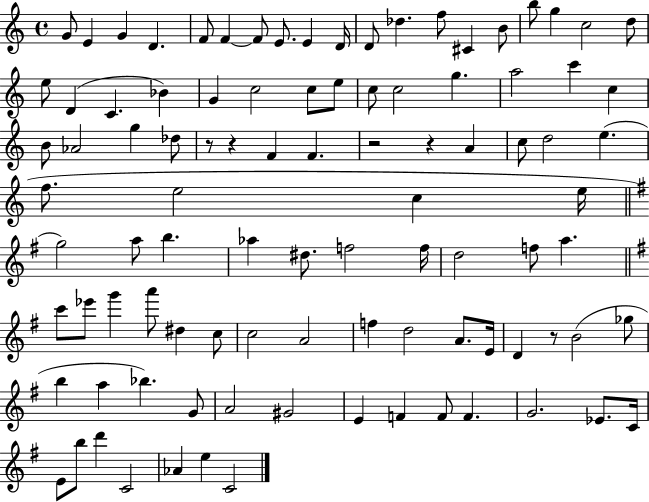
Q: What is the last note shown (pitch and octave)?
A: C4